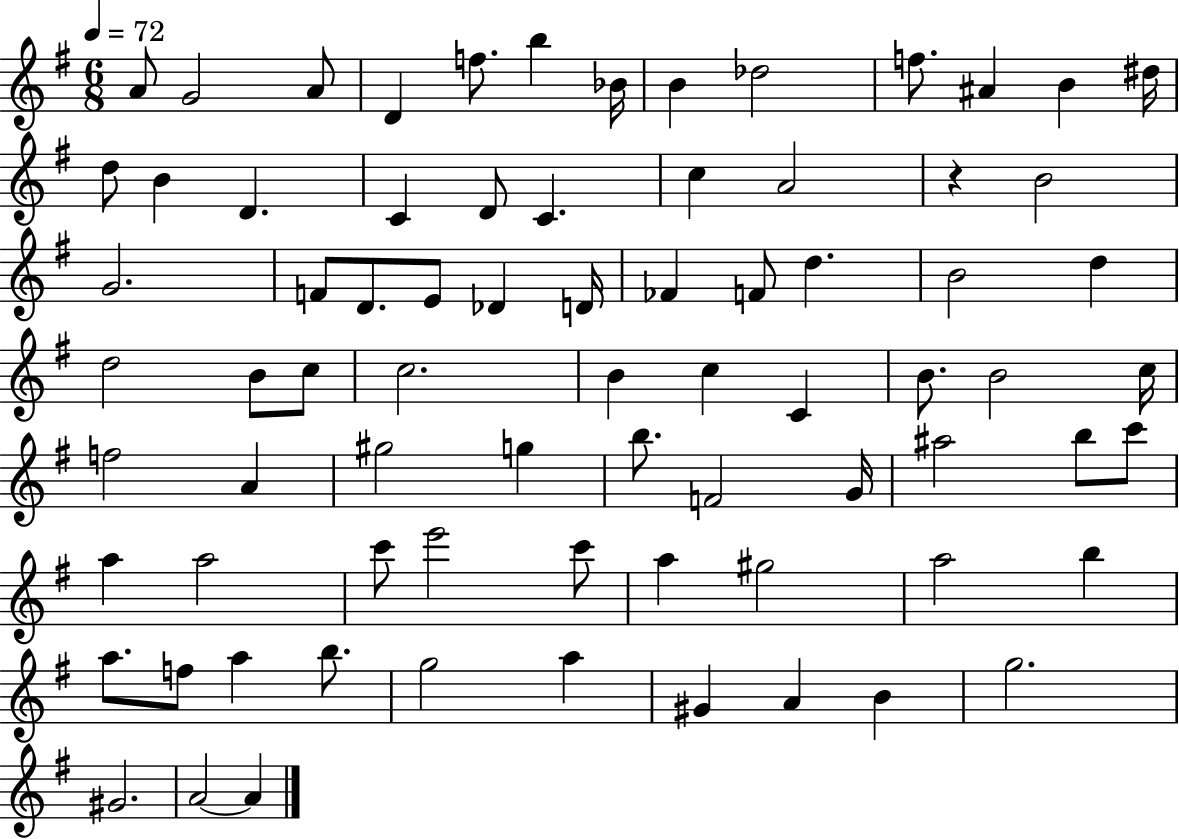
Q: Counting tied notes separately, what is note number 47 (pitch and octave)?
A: G5